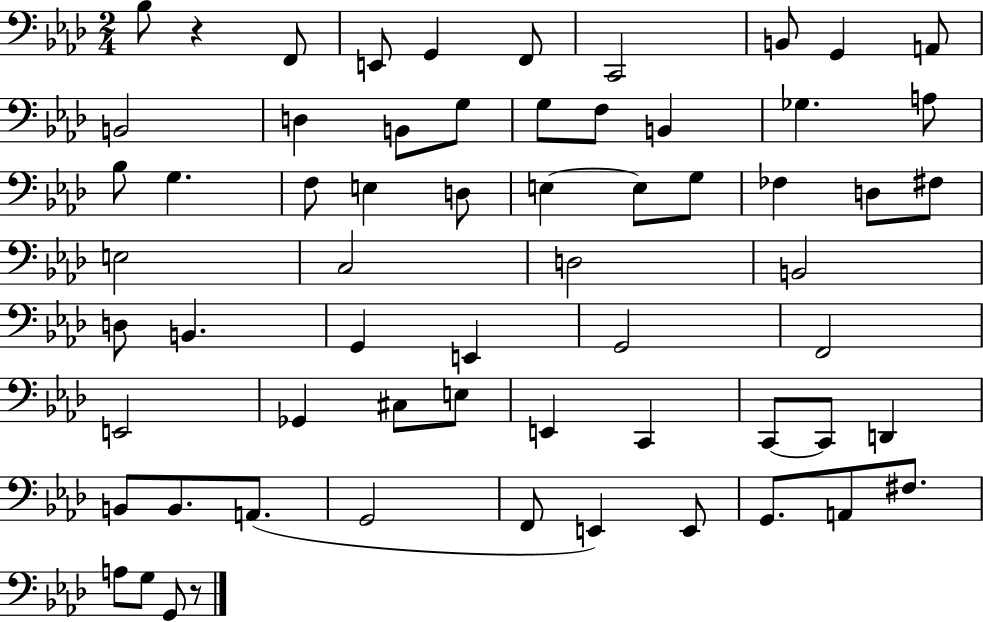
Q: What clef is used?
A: bass